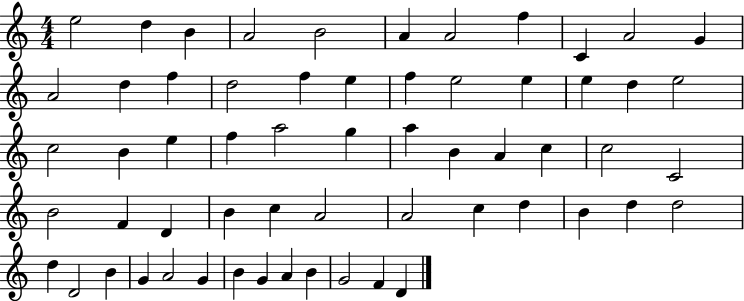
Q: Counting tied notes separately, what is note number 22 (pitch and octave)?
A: D5